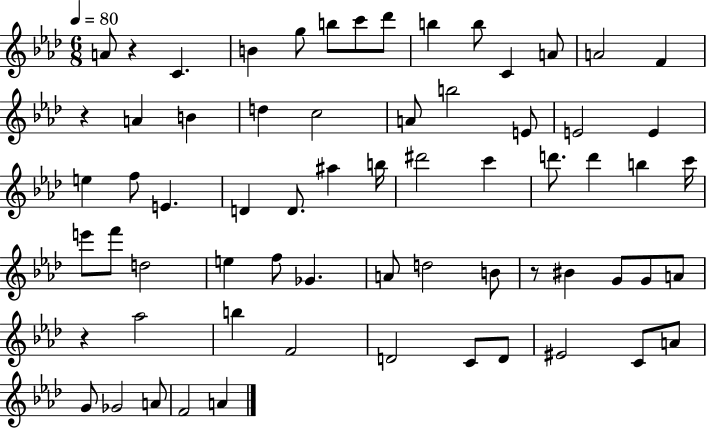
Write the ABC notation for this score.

X:1
T:
M:6/8
L:1/8
Q:1/4=80
K:Ab
=A z2 C3 | =B2 g =b c' d' | =b2 =b C2 =A | =A4 F2 |
z2 =A2 =B2 | =d2 c4 | =A =b4 =E | =E4 =E2 |
=e2 f =E3 | =D2 =D3/2 ^a2 =b/2 | ^d'4 c'2 | =d'3/2 =d'2 =b2 c'/2 |
=e' f' =d4 | =e2 f _G3 | =A =d4 =B | z ^B2 G G =A |
z2 a4 | =b2 F4 | =D4 C =D | ^E4 C =A |
G _G4 =A | F4 =A2 |]